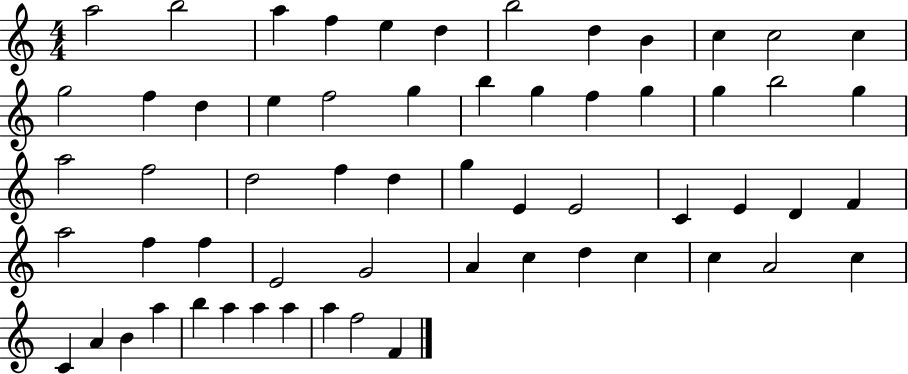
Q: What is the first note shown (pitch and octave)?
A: A5